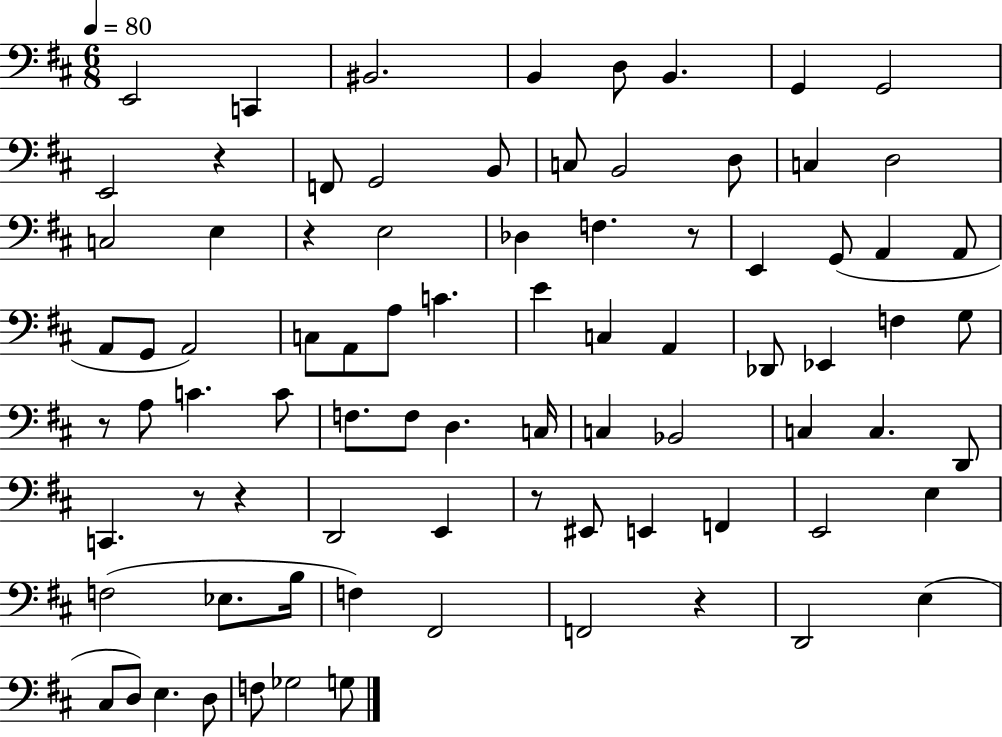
E2/h C2/q B#2/h. B2/q D3/e B2/q. G2/q G2/h E2/h R/q F2/e G2/h B2/e C3/e B2/h D3/e C3/q D3/h C3/h E3/q R/q E3/h Db3/q F3/q. R/e E2/q G2/e A2/q A2/e A2/e G2/e A2/h C3/e A2/e A3/e C4/q. E4/q C3/q A2/q Db2/e Eb2/q F3/q G3/e R/e A3/e C4/q. C4/e F3/e. F3/e D3/q. C3/s C3/q Bb2/h C3/q C3/q. D2/e C2/q. R/e R/q D2/h E2/q R/e E#2/e E2/q F2/q E2/h E3/q F3/h Eb3/e. B3/s F3/q F#2/h F2/h R/q D2/h E3/q C#3/e D3/e E3/q. D3/e F3/e Gb3/h G3/e